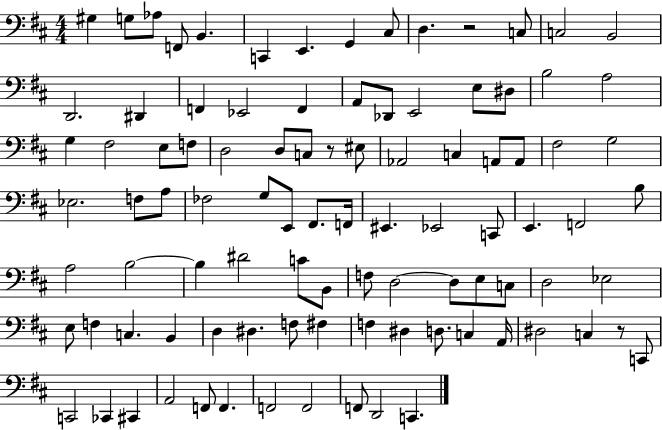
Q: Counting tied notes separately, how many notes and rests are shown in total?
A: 96